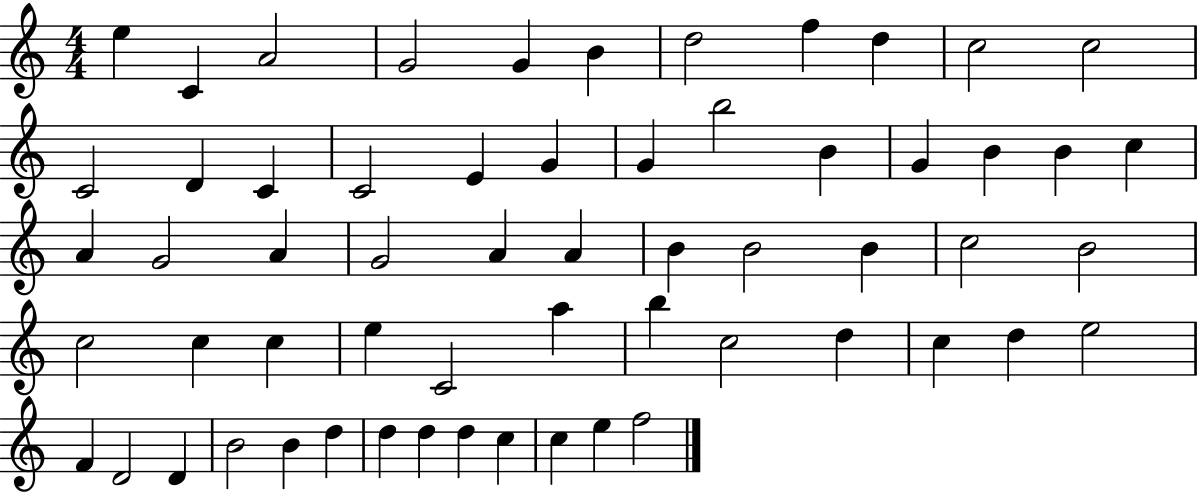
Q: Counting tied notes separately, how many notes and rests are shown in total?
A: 60